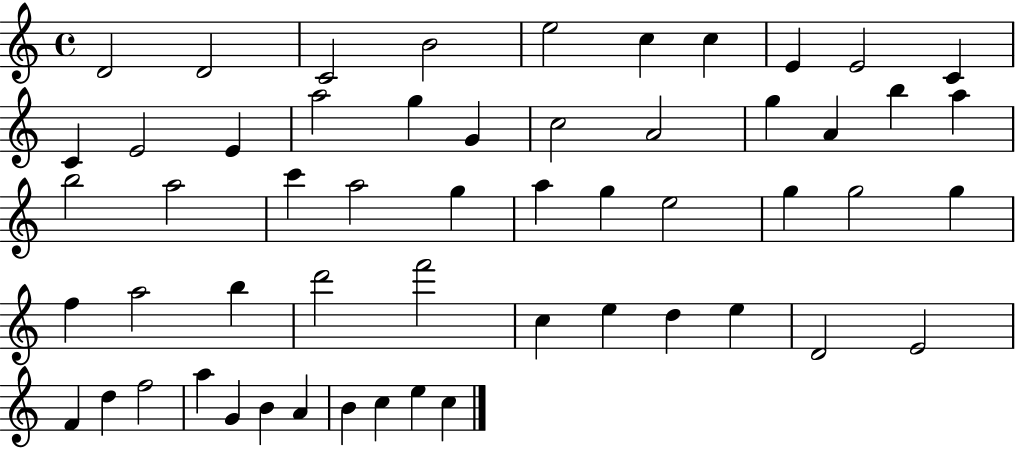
X:1
T:
M:C
L:1/8
K:C
D4 D4 | C4 B4 | e4 c2 c2 | E2 E4 C2 |
C2 E4 E2 | a4 g2 G2 | c4 A4 | g2 A2 b2 a2 |
b4 a4 | c'2 a4 g2 | a2 g2 e4 | g2 g4 g2 |
f2 a4 b2 | d'4 f'4 | c2 e2 d2 e2 | D4 E4 |
F2 d2 f4 | a2 G2 B2 A2 | B2 c2 e2 c2 |]